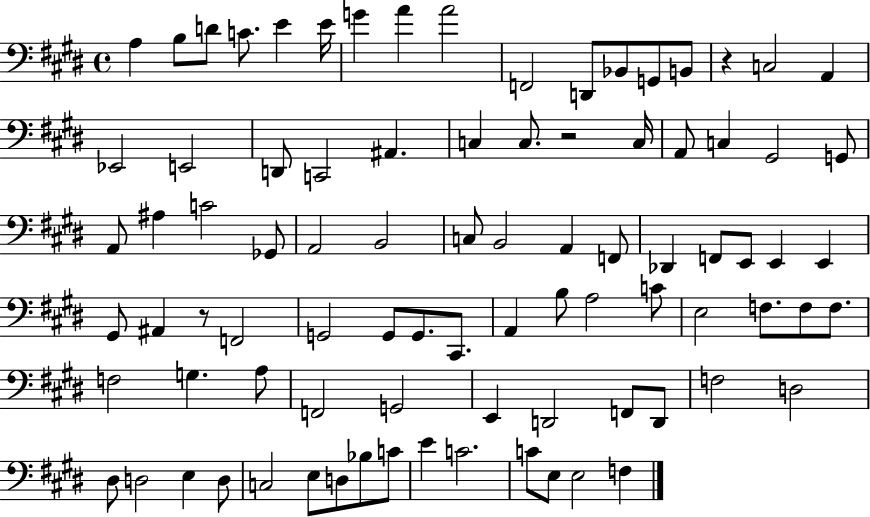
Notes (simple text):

A3/q B3/e D4/e C4/e. E4/q E4/s G4/q A4/q A4/h F2/h D2/e Bb2/e G2/e B2/e R/q C3/h A2/q Eb2/h E2/h D2/e C2/h A#2/q. C3/q C3/e. R/h C3/s A2/e C3/q G#2/h G2/e A2/e A#3/q C4/h Gb2/e A2/h B2/h C3/e B2/h A2/q F2/e Db2/q F2/e E2/e E2/q E2/q G#2/e A#2/q R/e F2/h G2/h G2/e G2/e. C#2/e. A2/q B3/e A3/h C4/e E3/h F3/e. F3/e F3/e. F3/h G3/q. A3/e F2/h G2/h E2/q D2/h F2/e D2/e F3/h D3/h D#3/e D3/h E3/q D3/e C3/h E3/e D3/e Bb3/e C4/e E4/q C4/h. C4/e E3/e E3/h F3/q